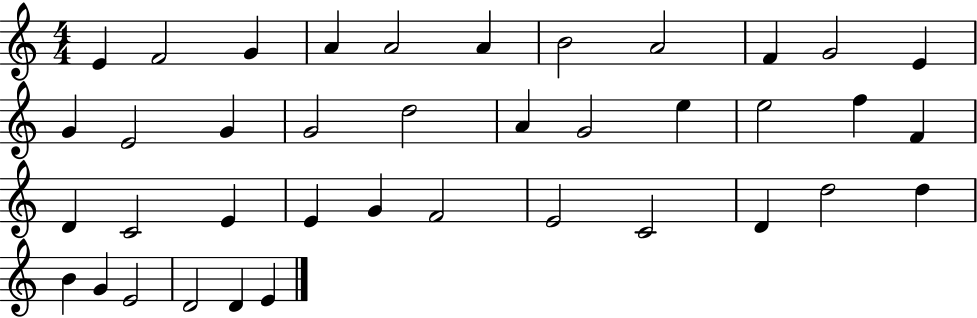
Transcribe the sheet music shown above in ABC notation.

X:1
T:
M:4/4
L:1/8
K:C
E2 F4 G2 | A2 A4 A2 | B4 A4 | F2 G4 E2 |
G2 E4 G2 | G4 d4 | A2 G4 e2 | e4 f2 F2 |
D2 C4 E2 | E2 G2 F4 | E4 C4 | D2 d4 d2 |
B2 G2 E4 | D4 D2 E2 |]